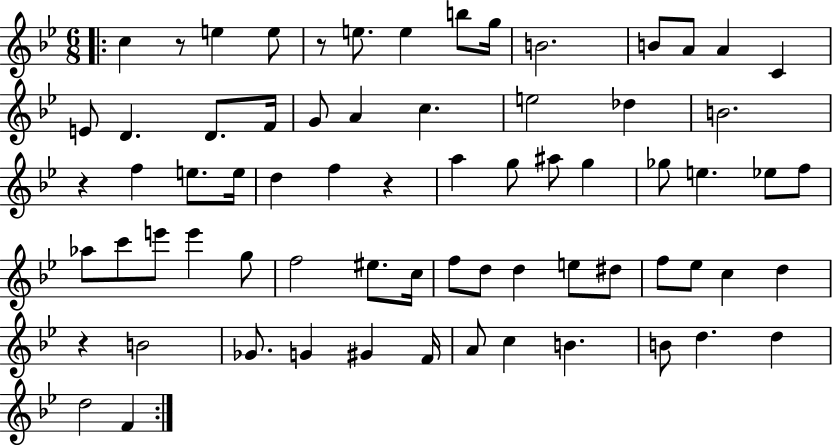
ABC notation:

X:1
T:
M:6/8
L:1/8
K:Bb
|: c2 z =e2 =e | z =e3/2 =e2 =b g/2 | =B6 | =B A A2 C2 |
=E D3 D3/2 F/2 | G A2 c3 | =e4 _d2 | =B6 |
z2 f2 =e3/2 =e/2 | d2 f2 z2 | a2 g ^a g2 | _g =e3 _e f |
_a c' =e' =e'2 g | f4 ^e3/2 c/2 | f d d2 =e ^d | f e c2 d2 |
z2 =B4 | _G3/2 =G2 ^G2 F/2 | A c2 =B3 | =B d3 d2 |
d4 F2 :|